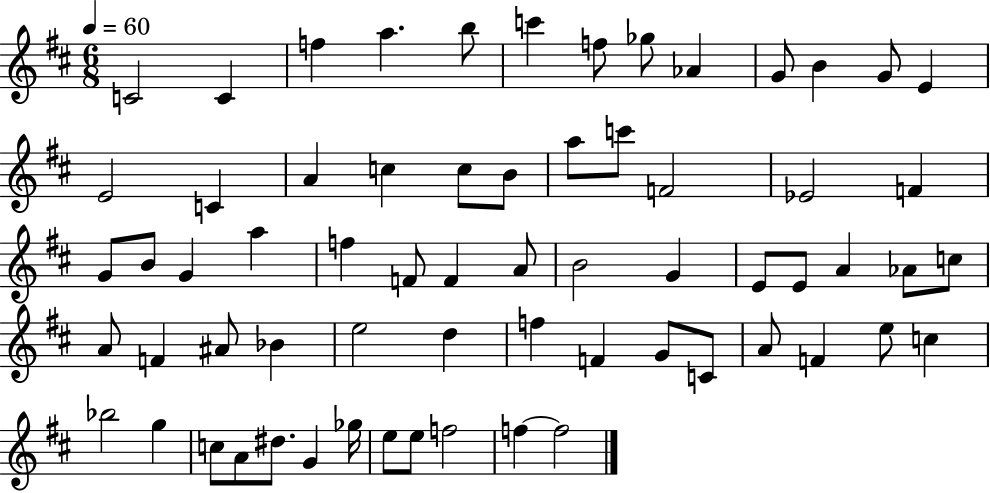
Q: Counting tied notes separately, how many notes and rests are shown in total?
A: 65